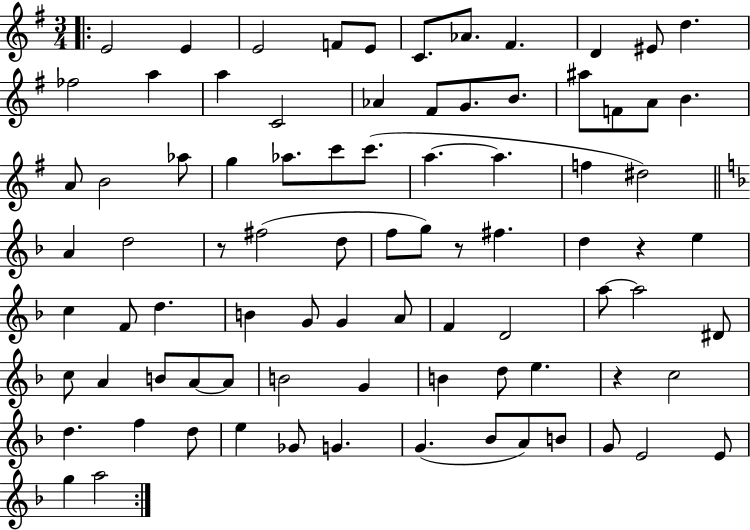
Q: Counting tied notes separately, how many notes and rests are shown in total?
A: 85